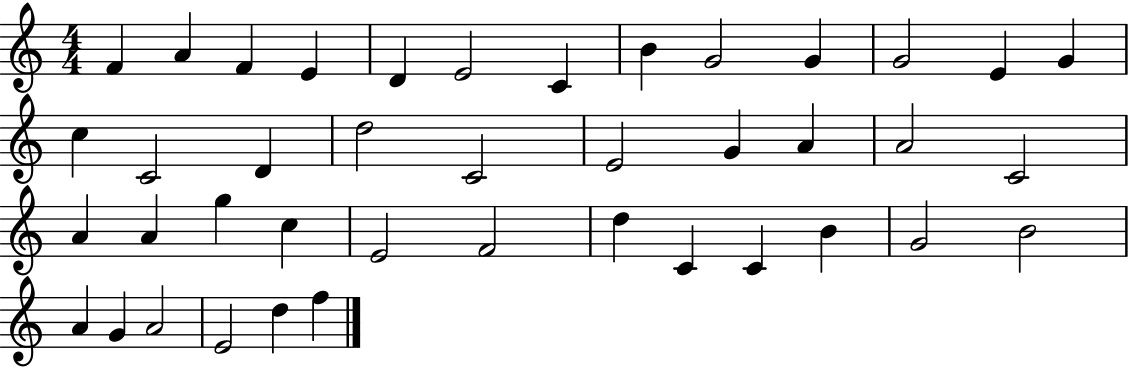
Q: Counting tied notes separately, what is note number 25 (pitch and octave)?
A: A4